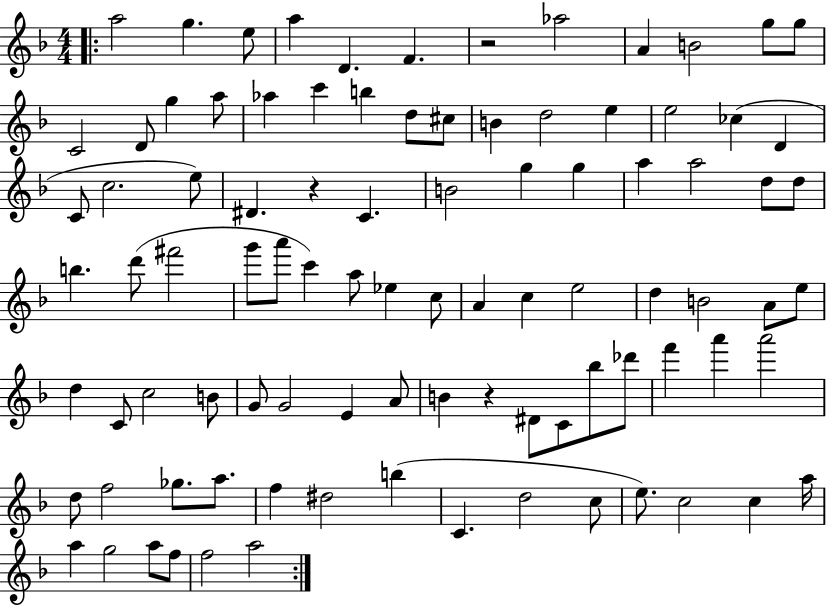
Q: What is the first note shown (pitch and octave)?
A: A5